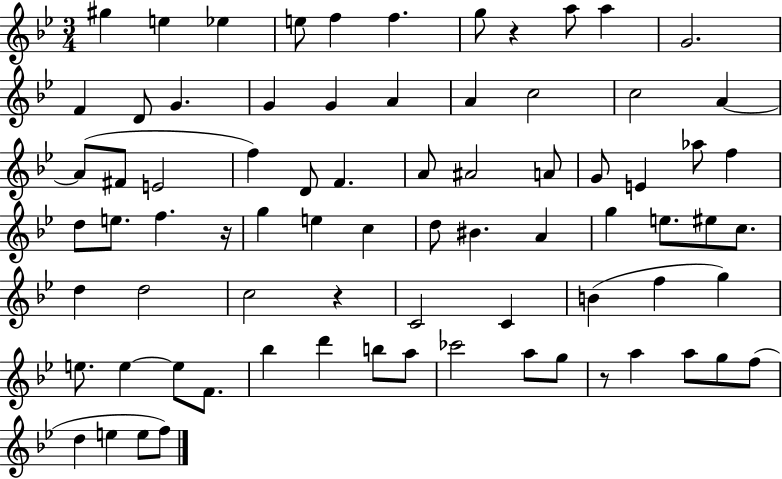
X:1
T:
M:3/4
L:1/8
K:Bb
^g2 =e2 _e2 | =e f2 f3 | g z2 a a2 | G6 |
F2 D G3 | G2 G2 A2 | A2 c4 | c4 A2- |
(A ^F =E4 | f2) D F3 | A ^A4 =A | G =E2 _a f2 |
d =e3/2 f3 z/2 | g2 =e2 c2 | d ^B3 A2 | g2 =e3/2 ^e c3/2 |
d2 d4 | c4 z2 | C4 C2 | (=B2 f2 g2) |
=e3/2 =e2- =e F3/2 | b2 d'2 =b a | _c'4 a g | z a2 a g (f |
d2 =e2 =e f) |]